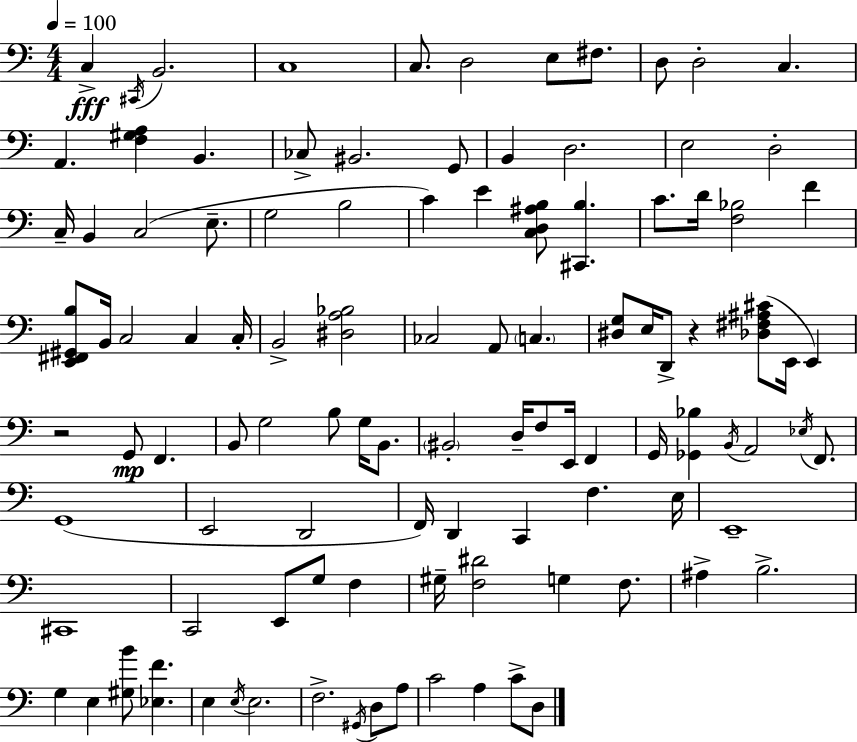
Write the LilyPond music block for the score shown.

{
  \clef bass
  \numericTimeSignature
  \time 4/4
  \key a \minor
  \tempo 4 = 100
  c4->\fff \acciaccatura { cis,16 } b,2. | c1 | c8. d2 e8 fis8. | d8 d2-. c4. | \break a,4. <f gis a>4 b,4. | ces8-> bis,2. g,8 | b,4 d2. | e2 d2-. | \break c16-- b,4 c2( e8.-- | g2 b2 | c'4) e'4 <c d ais b>8 <cis, b>4. | c'8. d'16 <f bes>2 f'4 | \break <e, fis, gis, b>8 b,16 c2 c4 c16-. | b,2-> <dis a bes>2 | ces2 a,8 \parenthesize c4. | <dis g>8 e16 d,8-> r4 <des fis ais cis'>8( e,16 e,4) | \break r2 g,8\mp f,4. | b,8 g2 b8 g16 b,8. | \parenthesize bis,2-. d16-- f8 e,16 f,4 | g,16 <ges, bes>4 \acciaccatura { b,16 } a,2 \acciaccatura { ees16 } f,8. | \break g,1( | e,2 d,2 | f,16) d,4 c,4 f4. e16 | e,1-- | \break cis,1 | c,2 e,8 g8 f4 | gis16-- <f dis'>2 g4 f8. | ais4-> b2.-> | \break g4 e4 <gis b'>8 <ees f'>4. | e4 \acciaccatura { e16 } e2. | f2.-> \acciaccatura { gis,16 } d8 a8 | c'2 a4 c'8-> d8 | \break \bar "|."
}